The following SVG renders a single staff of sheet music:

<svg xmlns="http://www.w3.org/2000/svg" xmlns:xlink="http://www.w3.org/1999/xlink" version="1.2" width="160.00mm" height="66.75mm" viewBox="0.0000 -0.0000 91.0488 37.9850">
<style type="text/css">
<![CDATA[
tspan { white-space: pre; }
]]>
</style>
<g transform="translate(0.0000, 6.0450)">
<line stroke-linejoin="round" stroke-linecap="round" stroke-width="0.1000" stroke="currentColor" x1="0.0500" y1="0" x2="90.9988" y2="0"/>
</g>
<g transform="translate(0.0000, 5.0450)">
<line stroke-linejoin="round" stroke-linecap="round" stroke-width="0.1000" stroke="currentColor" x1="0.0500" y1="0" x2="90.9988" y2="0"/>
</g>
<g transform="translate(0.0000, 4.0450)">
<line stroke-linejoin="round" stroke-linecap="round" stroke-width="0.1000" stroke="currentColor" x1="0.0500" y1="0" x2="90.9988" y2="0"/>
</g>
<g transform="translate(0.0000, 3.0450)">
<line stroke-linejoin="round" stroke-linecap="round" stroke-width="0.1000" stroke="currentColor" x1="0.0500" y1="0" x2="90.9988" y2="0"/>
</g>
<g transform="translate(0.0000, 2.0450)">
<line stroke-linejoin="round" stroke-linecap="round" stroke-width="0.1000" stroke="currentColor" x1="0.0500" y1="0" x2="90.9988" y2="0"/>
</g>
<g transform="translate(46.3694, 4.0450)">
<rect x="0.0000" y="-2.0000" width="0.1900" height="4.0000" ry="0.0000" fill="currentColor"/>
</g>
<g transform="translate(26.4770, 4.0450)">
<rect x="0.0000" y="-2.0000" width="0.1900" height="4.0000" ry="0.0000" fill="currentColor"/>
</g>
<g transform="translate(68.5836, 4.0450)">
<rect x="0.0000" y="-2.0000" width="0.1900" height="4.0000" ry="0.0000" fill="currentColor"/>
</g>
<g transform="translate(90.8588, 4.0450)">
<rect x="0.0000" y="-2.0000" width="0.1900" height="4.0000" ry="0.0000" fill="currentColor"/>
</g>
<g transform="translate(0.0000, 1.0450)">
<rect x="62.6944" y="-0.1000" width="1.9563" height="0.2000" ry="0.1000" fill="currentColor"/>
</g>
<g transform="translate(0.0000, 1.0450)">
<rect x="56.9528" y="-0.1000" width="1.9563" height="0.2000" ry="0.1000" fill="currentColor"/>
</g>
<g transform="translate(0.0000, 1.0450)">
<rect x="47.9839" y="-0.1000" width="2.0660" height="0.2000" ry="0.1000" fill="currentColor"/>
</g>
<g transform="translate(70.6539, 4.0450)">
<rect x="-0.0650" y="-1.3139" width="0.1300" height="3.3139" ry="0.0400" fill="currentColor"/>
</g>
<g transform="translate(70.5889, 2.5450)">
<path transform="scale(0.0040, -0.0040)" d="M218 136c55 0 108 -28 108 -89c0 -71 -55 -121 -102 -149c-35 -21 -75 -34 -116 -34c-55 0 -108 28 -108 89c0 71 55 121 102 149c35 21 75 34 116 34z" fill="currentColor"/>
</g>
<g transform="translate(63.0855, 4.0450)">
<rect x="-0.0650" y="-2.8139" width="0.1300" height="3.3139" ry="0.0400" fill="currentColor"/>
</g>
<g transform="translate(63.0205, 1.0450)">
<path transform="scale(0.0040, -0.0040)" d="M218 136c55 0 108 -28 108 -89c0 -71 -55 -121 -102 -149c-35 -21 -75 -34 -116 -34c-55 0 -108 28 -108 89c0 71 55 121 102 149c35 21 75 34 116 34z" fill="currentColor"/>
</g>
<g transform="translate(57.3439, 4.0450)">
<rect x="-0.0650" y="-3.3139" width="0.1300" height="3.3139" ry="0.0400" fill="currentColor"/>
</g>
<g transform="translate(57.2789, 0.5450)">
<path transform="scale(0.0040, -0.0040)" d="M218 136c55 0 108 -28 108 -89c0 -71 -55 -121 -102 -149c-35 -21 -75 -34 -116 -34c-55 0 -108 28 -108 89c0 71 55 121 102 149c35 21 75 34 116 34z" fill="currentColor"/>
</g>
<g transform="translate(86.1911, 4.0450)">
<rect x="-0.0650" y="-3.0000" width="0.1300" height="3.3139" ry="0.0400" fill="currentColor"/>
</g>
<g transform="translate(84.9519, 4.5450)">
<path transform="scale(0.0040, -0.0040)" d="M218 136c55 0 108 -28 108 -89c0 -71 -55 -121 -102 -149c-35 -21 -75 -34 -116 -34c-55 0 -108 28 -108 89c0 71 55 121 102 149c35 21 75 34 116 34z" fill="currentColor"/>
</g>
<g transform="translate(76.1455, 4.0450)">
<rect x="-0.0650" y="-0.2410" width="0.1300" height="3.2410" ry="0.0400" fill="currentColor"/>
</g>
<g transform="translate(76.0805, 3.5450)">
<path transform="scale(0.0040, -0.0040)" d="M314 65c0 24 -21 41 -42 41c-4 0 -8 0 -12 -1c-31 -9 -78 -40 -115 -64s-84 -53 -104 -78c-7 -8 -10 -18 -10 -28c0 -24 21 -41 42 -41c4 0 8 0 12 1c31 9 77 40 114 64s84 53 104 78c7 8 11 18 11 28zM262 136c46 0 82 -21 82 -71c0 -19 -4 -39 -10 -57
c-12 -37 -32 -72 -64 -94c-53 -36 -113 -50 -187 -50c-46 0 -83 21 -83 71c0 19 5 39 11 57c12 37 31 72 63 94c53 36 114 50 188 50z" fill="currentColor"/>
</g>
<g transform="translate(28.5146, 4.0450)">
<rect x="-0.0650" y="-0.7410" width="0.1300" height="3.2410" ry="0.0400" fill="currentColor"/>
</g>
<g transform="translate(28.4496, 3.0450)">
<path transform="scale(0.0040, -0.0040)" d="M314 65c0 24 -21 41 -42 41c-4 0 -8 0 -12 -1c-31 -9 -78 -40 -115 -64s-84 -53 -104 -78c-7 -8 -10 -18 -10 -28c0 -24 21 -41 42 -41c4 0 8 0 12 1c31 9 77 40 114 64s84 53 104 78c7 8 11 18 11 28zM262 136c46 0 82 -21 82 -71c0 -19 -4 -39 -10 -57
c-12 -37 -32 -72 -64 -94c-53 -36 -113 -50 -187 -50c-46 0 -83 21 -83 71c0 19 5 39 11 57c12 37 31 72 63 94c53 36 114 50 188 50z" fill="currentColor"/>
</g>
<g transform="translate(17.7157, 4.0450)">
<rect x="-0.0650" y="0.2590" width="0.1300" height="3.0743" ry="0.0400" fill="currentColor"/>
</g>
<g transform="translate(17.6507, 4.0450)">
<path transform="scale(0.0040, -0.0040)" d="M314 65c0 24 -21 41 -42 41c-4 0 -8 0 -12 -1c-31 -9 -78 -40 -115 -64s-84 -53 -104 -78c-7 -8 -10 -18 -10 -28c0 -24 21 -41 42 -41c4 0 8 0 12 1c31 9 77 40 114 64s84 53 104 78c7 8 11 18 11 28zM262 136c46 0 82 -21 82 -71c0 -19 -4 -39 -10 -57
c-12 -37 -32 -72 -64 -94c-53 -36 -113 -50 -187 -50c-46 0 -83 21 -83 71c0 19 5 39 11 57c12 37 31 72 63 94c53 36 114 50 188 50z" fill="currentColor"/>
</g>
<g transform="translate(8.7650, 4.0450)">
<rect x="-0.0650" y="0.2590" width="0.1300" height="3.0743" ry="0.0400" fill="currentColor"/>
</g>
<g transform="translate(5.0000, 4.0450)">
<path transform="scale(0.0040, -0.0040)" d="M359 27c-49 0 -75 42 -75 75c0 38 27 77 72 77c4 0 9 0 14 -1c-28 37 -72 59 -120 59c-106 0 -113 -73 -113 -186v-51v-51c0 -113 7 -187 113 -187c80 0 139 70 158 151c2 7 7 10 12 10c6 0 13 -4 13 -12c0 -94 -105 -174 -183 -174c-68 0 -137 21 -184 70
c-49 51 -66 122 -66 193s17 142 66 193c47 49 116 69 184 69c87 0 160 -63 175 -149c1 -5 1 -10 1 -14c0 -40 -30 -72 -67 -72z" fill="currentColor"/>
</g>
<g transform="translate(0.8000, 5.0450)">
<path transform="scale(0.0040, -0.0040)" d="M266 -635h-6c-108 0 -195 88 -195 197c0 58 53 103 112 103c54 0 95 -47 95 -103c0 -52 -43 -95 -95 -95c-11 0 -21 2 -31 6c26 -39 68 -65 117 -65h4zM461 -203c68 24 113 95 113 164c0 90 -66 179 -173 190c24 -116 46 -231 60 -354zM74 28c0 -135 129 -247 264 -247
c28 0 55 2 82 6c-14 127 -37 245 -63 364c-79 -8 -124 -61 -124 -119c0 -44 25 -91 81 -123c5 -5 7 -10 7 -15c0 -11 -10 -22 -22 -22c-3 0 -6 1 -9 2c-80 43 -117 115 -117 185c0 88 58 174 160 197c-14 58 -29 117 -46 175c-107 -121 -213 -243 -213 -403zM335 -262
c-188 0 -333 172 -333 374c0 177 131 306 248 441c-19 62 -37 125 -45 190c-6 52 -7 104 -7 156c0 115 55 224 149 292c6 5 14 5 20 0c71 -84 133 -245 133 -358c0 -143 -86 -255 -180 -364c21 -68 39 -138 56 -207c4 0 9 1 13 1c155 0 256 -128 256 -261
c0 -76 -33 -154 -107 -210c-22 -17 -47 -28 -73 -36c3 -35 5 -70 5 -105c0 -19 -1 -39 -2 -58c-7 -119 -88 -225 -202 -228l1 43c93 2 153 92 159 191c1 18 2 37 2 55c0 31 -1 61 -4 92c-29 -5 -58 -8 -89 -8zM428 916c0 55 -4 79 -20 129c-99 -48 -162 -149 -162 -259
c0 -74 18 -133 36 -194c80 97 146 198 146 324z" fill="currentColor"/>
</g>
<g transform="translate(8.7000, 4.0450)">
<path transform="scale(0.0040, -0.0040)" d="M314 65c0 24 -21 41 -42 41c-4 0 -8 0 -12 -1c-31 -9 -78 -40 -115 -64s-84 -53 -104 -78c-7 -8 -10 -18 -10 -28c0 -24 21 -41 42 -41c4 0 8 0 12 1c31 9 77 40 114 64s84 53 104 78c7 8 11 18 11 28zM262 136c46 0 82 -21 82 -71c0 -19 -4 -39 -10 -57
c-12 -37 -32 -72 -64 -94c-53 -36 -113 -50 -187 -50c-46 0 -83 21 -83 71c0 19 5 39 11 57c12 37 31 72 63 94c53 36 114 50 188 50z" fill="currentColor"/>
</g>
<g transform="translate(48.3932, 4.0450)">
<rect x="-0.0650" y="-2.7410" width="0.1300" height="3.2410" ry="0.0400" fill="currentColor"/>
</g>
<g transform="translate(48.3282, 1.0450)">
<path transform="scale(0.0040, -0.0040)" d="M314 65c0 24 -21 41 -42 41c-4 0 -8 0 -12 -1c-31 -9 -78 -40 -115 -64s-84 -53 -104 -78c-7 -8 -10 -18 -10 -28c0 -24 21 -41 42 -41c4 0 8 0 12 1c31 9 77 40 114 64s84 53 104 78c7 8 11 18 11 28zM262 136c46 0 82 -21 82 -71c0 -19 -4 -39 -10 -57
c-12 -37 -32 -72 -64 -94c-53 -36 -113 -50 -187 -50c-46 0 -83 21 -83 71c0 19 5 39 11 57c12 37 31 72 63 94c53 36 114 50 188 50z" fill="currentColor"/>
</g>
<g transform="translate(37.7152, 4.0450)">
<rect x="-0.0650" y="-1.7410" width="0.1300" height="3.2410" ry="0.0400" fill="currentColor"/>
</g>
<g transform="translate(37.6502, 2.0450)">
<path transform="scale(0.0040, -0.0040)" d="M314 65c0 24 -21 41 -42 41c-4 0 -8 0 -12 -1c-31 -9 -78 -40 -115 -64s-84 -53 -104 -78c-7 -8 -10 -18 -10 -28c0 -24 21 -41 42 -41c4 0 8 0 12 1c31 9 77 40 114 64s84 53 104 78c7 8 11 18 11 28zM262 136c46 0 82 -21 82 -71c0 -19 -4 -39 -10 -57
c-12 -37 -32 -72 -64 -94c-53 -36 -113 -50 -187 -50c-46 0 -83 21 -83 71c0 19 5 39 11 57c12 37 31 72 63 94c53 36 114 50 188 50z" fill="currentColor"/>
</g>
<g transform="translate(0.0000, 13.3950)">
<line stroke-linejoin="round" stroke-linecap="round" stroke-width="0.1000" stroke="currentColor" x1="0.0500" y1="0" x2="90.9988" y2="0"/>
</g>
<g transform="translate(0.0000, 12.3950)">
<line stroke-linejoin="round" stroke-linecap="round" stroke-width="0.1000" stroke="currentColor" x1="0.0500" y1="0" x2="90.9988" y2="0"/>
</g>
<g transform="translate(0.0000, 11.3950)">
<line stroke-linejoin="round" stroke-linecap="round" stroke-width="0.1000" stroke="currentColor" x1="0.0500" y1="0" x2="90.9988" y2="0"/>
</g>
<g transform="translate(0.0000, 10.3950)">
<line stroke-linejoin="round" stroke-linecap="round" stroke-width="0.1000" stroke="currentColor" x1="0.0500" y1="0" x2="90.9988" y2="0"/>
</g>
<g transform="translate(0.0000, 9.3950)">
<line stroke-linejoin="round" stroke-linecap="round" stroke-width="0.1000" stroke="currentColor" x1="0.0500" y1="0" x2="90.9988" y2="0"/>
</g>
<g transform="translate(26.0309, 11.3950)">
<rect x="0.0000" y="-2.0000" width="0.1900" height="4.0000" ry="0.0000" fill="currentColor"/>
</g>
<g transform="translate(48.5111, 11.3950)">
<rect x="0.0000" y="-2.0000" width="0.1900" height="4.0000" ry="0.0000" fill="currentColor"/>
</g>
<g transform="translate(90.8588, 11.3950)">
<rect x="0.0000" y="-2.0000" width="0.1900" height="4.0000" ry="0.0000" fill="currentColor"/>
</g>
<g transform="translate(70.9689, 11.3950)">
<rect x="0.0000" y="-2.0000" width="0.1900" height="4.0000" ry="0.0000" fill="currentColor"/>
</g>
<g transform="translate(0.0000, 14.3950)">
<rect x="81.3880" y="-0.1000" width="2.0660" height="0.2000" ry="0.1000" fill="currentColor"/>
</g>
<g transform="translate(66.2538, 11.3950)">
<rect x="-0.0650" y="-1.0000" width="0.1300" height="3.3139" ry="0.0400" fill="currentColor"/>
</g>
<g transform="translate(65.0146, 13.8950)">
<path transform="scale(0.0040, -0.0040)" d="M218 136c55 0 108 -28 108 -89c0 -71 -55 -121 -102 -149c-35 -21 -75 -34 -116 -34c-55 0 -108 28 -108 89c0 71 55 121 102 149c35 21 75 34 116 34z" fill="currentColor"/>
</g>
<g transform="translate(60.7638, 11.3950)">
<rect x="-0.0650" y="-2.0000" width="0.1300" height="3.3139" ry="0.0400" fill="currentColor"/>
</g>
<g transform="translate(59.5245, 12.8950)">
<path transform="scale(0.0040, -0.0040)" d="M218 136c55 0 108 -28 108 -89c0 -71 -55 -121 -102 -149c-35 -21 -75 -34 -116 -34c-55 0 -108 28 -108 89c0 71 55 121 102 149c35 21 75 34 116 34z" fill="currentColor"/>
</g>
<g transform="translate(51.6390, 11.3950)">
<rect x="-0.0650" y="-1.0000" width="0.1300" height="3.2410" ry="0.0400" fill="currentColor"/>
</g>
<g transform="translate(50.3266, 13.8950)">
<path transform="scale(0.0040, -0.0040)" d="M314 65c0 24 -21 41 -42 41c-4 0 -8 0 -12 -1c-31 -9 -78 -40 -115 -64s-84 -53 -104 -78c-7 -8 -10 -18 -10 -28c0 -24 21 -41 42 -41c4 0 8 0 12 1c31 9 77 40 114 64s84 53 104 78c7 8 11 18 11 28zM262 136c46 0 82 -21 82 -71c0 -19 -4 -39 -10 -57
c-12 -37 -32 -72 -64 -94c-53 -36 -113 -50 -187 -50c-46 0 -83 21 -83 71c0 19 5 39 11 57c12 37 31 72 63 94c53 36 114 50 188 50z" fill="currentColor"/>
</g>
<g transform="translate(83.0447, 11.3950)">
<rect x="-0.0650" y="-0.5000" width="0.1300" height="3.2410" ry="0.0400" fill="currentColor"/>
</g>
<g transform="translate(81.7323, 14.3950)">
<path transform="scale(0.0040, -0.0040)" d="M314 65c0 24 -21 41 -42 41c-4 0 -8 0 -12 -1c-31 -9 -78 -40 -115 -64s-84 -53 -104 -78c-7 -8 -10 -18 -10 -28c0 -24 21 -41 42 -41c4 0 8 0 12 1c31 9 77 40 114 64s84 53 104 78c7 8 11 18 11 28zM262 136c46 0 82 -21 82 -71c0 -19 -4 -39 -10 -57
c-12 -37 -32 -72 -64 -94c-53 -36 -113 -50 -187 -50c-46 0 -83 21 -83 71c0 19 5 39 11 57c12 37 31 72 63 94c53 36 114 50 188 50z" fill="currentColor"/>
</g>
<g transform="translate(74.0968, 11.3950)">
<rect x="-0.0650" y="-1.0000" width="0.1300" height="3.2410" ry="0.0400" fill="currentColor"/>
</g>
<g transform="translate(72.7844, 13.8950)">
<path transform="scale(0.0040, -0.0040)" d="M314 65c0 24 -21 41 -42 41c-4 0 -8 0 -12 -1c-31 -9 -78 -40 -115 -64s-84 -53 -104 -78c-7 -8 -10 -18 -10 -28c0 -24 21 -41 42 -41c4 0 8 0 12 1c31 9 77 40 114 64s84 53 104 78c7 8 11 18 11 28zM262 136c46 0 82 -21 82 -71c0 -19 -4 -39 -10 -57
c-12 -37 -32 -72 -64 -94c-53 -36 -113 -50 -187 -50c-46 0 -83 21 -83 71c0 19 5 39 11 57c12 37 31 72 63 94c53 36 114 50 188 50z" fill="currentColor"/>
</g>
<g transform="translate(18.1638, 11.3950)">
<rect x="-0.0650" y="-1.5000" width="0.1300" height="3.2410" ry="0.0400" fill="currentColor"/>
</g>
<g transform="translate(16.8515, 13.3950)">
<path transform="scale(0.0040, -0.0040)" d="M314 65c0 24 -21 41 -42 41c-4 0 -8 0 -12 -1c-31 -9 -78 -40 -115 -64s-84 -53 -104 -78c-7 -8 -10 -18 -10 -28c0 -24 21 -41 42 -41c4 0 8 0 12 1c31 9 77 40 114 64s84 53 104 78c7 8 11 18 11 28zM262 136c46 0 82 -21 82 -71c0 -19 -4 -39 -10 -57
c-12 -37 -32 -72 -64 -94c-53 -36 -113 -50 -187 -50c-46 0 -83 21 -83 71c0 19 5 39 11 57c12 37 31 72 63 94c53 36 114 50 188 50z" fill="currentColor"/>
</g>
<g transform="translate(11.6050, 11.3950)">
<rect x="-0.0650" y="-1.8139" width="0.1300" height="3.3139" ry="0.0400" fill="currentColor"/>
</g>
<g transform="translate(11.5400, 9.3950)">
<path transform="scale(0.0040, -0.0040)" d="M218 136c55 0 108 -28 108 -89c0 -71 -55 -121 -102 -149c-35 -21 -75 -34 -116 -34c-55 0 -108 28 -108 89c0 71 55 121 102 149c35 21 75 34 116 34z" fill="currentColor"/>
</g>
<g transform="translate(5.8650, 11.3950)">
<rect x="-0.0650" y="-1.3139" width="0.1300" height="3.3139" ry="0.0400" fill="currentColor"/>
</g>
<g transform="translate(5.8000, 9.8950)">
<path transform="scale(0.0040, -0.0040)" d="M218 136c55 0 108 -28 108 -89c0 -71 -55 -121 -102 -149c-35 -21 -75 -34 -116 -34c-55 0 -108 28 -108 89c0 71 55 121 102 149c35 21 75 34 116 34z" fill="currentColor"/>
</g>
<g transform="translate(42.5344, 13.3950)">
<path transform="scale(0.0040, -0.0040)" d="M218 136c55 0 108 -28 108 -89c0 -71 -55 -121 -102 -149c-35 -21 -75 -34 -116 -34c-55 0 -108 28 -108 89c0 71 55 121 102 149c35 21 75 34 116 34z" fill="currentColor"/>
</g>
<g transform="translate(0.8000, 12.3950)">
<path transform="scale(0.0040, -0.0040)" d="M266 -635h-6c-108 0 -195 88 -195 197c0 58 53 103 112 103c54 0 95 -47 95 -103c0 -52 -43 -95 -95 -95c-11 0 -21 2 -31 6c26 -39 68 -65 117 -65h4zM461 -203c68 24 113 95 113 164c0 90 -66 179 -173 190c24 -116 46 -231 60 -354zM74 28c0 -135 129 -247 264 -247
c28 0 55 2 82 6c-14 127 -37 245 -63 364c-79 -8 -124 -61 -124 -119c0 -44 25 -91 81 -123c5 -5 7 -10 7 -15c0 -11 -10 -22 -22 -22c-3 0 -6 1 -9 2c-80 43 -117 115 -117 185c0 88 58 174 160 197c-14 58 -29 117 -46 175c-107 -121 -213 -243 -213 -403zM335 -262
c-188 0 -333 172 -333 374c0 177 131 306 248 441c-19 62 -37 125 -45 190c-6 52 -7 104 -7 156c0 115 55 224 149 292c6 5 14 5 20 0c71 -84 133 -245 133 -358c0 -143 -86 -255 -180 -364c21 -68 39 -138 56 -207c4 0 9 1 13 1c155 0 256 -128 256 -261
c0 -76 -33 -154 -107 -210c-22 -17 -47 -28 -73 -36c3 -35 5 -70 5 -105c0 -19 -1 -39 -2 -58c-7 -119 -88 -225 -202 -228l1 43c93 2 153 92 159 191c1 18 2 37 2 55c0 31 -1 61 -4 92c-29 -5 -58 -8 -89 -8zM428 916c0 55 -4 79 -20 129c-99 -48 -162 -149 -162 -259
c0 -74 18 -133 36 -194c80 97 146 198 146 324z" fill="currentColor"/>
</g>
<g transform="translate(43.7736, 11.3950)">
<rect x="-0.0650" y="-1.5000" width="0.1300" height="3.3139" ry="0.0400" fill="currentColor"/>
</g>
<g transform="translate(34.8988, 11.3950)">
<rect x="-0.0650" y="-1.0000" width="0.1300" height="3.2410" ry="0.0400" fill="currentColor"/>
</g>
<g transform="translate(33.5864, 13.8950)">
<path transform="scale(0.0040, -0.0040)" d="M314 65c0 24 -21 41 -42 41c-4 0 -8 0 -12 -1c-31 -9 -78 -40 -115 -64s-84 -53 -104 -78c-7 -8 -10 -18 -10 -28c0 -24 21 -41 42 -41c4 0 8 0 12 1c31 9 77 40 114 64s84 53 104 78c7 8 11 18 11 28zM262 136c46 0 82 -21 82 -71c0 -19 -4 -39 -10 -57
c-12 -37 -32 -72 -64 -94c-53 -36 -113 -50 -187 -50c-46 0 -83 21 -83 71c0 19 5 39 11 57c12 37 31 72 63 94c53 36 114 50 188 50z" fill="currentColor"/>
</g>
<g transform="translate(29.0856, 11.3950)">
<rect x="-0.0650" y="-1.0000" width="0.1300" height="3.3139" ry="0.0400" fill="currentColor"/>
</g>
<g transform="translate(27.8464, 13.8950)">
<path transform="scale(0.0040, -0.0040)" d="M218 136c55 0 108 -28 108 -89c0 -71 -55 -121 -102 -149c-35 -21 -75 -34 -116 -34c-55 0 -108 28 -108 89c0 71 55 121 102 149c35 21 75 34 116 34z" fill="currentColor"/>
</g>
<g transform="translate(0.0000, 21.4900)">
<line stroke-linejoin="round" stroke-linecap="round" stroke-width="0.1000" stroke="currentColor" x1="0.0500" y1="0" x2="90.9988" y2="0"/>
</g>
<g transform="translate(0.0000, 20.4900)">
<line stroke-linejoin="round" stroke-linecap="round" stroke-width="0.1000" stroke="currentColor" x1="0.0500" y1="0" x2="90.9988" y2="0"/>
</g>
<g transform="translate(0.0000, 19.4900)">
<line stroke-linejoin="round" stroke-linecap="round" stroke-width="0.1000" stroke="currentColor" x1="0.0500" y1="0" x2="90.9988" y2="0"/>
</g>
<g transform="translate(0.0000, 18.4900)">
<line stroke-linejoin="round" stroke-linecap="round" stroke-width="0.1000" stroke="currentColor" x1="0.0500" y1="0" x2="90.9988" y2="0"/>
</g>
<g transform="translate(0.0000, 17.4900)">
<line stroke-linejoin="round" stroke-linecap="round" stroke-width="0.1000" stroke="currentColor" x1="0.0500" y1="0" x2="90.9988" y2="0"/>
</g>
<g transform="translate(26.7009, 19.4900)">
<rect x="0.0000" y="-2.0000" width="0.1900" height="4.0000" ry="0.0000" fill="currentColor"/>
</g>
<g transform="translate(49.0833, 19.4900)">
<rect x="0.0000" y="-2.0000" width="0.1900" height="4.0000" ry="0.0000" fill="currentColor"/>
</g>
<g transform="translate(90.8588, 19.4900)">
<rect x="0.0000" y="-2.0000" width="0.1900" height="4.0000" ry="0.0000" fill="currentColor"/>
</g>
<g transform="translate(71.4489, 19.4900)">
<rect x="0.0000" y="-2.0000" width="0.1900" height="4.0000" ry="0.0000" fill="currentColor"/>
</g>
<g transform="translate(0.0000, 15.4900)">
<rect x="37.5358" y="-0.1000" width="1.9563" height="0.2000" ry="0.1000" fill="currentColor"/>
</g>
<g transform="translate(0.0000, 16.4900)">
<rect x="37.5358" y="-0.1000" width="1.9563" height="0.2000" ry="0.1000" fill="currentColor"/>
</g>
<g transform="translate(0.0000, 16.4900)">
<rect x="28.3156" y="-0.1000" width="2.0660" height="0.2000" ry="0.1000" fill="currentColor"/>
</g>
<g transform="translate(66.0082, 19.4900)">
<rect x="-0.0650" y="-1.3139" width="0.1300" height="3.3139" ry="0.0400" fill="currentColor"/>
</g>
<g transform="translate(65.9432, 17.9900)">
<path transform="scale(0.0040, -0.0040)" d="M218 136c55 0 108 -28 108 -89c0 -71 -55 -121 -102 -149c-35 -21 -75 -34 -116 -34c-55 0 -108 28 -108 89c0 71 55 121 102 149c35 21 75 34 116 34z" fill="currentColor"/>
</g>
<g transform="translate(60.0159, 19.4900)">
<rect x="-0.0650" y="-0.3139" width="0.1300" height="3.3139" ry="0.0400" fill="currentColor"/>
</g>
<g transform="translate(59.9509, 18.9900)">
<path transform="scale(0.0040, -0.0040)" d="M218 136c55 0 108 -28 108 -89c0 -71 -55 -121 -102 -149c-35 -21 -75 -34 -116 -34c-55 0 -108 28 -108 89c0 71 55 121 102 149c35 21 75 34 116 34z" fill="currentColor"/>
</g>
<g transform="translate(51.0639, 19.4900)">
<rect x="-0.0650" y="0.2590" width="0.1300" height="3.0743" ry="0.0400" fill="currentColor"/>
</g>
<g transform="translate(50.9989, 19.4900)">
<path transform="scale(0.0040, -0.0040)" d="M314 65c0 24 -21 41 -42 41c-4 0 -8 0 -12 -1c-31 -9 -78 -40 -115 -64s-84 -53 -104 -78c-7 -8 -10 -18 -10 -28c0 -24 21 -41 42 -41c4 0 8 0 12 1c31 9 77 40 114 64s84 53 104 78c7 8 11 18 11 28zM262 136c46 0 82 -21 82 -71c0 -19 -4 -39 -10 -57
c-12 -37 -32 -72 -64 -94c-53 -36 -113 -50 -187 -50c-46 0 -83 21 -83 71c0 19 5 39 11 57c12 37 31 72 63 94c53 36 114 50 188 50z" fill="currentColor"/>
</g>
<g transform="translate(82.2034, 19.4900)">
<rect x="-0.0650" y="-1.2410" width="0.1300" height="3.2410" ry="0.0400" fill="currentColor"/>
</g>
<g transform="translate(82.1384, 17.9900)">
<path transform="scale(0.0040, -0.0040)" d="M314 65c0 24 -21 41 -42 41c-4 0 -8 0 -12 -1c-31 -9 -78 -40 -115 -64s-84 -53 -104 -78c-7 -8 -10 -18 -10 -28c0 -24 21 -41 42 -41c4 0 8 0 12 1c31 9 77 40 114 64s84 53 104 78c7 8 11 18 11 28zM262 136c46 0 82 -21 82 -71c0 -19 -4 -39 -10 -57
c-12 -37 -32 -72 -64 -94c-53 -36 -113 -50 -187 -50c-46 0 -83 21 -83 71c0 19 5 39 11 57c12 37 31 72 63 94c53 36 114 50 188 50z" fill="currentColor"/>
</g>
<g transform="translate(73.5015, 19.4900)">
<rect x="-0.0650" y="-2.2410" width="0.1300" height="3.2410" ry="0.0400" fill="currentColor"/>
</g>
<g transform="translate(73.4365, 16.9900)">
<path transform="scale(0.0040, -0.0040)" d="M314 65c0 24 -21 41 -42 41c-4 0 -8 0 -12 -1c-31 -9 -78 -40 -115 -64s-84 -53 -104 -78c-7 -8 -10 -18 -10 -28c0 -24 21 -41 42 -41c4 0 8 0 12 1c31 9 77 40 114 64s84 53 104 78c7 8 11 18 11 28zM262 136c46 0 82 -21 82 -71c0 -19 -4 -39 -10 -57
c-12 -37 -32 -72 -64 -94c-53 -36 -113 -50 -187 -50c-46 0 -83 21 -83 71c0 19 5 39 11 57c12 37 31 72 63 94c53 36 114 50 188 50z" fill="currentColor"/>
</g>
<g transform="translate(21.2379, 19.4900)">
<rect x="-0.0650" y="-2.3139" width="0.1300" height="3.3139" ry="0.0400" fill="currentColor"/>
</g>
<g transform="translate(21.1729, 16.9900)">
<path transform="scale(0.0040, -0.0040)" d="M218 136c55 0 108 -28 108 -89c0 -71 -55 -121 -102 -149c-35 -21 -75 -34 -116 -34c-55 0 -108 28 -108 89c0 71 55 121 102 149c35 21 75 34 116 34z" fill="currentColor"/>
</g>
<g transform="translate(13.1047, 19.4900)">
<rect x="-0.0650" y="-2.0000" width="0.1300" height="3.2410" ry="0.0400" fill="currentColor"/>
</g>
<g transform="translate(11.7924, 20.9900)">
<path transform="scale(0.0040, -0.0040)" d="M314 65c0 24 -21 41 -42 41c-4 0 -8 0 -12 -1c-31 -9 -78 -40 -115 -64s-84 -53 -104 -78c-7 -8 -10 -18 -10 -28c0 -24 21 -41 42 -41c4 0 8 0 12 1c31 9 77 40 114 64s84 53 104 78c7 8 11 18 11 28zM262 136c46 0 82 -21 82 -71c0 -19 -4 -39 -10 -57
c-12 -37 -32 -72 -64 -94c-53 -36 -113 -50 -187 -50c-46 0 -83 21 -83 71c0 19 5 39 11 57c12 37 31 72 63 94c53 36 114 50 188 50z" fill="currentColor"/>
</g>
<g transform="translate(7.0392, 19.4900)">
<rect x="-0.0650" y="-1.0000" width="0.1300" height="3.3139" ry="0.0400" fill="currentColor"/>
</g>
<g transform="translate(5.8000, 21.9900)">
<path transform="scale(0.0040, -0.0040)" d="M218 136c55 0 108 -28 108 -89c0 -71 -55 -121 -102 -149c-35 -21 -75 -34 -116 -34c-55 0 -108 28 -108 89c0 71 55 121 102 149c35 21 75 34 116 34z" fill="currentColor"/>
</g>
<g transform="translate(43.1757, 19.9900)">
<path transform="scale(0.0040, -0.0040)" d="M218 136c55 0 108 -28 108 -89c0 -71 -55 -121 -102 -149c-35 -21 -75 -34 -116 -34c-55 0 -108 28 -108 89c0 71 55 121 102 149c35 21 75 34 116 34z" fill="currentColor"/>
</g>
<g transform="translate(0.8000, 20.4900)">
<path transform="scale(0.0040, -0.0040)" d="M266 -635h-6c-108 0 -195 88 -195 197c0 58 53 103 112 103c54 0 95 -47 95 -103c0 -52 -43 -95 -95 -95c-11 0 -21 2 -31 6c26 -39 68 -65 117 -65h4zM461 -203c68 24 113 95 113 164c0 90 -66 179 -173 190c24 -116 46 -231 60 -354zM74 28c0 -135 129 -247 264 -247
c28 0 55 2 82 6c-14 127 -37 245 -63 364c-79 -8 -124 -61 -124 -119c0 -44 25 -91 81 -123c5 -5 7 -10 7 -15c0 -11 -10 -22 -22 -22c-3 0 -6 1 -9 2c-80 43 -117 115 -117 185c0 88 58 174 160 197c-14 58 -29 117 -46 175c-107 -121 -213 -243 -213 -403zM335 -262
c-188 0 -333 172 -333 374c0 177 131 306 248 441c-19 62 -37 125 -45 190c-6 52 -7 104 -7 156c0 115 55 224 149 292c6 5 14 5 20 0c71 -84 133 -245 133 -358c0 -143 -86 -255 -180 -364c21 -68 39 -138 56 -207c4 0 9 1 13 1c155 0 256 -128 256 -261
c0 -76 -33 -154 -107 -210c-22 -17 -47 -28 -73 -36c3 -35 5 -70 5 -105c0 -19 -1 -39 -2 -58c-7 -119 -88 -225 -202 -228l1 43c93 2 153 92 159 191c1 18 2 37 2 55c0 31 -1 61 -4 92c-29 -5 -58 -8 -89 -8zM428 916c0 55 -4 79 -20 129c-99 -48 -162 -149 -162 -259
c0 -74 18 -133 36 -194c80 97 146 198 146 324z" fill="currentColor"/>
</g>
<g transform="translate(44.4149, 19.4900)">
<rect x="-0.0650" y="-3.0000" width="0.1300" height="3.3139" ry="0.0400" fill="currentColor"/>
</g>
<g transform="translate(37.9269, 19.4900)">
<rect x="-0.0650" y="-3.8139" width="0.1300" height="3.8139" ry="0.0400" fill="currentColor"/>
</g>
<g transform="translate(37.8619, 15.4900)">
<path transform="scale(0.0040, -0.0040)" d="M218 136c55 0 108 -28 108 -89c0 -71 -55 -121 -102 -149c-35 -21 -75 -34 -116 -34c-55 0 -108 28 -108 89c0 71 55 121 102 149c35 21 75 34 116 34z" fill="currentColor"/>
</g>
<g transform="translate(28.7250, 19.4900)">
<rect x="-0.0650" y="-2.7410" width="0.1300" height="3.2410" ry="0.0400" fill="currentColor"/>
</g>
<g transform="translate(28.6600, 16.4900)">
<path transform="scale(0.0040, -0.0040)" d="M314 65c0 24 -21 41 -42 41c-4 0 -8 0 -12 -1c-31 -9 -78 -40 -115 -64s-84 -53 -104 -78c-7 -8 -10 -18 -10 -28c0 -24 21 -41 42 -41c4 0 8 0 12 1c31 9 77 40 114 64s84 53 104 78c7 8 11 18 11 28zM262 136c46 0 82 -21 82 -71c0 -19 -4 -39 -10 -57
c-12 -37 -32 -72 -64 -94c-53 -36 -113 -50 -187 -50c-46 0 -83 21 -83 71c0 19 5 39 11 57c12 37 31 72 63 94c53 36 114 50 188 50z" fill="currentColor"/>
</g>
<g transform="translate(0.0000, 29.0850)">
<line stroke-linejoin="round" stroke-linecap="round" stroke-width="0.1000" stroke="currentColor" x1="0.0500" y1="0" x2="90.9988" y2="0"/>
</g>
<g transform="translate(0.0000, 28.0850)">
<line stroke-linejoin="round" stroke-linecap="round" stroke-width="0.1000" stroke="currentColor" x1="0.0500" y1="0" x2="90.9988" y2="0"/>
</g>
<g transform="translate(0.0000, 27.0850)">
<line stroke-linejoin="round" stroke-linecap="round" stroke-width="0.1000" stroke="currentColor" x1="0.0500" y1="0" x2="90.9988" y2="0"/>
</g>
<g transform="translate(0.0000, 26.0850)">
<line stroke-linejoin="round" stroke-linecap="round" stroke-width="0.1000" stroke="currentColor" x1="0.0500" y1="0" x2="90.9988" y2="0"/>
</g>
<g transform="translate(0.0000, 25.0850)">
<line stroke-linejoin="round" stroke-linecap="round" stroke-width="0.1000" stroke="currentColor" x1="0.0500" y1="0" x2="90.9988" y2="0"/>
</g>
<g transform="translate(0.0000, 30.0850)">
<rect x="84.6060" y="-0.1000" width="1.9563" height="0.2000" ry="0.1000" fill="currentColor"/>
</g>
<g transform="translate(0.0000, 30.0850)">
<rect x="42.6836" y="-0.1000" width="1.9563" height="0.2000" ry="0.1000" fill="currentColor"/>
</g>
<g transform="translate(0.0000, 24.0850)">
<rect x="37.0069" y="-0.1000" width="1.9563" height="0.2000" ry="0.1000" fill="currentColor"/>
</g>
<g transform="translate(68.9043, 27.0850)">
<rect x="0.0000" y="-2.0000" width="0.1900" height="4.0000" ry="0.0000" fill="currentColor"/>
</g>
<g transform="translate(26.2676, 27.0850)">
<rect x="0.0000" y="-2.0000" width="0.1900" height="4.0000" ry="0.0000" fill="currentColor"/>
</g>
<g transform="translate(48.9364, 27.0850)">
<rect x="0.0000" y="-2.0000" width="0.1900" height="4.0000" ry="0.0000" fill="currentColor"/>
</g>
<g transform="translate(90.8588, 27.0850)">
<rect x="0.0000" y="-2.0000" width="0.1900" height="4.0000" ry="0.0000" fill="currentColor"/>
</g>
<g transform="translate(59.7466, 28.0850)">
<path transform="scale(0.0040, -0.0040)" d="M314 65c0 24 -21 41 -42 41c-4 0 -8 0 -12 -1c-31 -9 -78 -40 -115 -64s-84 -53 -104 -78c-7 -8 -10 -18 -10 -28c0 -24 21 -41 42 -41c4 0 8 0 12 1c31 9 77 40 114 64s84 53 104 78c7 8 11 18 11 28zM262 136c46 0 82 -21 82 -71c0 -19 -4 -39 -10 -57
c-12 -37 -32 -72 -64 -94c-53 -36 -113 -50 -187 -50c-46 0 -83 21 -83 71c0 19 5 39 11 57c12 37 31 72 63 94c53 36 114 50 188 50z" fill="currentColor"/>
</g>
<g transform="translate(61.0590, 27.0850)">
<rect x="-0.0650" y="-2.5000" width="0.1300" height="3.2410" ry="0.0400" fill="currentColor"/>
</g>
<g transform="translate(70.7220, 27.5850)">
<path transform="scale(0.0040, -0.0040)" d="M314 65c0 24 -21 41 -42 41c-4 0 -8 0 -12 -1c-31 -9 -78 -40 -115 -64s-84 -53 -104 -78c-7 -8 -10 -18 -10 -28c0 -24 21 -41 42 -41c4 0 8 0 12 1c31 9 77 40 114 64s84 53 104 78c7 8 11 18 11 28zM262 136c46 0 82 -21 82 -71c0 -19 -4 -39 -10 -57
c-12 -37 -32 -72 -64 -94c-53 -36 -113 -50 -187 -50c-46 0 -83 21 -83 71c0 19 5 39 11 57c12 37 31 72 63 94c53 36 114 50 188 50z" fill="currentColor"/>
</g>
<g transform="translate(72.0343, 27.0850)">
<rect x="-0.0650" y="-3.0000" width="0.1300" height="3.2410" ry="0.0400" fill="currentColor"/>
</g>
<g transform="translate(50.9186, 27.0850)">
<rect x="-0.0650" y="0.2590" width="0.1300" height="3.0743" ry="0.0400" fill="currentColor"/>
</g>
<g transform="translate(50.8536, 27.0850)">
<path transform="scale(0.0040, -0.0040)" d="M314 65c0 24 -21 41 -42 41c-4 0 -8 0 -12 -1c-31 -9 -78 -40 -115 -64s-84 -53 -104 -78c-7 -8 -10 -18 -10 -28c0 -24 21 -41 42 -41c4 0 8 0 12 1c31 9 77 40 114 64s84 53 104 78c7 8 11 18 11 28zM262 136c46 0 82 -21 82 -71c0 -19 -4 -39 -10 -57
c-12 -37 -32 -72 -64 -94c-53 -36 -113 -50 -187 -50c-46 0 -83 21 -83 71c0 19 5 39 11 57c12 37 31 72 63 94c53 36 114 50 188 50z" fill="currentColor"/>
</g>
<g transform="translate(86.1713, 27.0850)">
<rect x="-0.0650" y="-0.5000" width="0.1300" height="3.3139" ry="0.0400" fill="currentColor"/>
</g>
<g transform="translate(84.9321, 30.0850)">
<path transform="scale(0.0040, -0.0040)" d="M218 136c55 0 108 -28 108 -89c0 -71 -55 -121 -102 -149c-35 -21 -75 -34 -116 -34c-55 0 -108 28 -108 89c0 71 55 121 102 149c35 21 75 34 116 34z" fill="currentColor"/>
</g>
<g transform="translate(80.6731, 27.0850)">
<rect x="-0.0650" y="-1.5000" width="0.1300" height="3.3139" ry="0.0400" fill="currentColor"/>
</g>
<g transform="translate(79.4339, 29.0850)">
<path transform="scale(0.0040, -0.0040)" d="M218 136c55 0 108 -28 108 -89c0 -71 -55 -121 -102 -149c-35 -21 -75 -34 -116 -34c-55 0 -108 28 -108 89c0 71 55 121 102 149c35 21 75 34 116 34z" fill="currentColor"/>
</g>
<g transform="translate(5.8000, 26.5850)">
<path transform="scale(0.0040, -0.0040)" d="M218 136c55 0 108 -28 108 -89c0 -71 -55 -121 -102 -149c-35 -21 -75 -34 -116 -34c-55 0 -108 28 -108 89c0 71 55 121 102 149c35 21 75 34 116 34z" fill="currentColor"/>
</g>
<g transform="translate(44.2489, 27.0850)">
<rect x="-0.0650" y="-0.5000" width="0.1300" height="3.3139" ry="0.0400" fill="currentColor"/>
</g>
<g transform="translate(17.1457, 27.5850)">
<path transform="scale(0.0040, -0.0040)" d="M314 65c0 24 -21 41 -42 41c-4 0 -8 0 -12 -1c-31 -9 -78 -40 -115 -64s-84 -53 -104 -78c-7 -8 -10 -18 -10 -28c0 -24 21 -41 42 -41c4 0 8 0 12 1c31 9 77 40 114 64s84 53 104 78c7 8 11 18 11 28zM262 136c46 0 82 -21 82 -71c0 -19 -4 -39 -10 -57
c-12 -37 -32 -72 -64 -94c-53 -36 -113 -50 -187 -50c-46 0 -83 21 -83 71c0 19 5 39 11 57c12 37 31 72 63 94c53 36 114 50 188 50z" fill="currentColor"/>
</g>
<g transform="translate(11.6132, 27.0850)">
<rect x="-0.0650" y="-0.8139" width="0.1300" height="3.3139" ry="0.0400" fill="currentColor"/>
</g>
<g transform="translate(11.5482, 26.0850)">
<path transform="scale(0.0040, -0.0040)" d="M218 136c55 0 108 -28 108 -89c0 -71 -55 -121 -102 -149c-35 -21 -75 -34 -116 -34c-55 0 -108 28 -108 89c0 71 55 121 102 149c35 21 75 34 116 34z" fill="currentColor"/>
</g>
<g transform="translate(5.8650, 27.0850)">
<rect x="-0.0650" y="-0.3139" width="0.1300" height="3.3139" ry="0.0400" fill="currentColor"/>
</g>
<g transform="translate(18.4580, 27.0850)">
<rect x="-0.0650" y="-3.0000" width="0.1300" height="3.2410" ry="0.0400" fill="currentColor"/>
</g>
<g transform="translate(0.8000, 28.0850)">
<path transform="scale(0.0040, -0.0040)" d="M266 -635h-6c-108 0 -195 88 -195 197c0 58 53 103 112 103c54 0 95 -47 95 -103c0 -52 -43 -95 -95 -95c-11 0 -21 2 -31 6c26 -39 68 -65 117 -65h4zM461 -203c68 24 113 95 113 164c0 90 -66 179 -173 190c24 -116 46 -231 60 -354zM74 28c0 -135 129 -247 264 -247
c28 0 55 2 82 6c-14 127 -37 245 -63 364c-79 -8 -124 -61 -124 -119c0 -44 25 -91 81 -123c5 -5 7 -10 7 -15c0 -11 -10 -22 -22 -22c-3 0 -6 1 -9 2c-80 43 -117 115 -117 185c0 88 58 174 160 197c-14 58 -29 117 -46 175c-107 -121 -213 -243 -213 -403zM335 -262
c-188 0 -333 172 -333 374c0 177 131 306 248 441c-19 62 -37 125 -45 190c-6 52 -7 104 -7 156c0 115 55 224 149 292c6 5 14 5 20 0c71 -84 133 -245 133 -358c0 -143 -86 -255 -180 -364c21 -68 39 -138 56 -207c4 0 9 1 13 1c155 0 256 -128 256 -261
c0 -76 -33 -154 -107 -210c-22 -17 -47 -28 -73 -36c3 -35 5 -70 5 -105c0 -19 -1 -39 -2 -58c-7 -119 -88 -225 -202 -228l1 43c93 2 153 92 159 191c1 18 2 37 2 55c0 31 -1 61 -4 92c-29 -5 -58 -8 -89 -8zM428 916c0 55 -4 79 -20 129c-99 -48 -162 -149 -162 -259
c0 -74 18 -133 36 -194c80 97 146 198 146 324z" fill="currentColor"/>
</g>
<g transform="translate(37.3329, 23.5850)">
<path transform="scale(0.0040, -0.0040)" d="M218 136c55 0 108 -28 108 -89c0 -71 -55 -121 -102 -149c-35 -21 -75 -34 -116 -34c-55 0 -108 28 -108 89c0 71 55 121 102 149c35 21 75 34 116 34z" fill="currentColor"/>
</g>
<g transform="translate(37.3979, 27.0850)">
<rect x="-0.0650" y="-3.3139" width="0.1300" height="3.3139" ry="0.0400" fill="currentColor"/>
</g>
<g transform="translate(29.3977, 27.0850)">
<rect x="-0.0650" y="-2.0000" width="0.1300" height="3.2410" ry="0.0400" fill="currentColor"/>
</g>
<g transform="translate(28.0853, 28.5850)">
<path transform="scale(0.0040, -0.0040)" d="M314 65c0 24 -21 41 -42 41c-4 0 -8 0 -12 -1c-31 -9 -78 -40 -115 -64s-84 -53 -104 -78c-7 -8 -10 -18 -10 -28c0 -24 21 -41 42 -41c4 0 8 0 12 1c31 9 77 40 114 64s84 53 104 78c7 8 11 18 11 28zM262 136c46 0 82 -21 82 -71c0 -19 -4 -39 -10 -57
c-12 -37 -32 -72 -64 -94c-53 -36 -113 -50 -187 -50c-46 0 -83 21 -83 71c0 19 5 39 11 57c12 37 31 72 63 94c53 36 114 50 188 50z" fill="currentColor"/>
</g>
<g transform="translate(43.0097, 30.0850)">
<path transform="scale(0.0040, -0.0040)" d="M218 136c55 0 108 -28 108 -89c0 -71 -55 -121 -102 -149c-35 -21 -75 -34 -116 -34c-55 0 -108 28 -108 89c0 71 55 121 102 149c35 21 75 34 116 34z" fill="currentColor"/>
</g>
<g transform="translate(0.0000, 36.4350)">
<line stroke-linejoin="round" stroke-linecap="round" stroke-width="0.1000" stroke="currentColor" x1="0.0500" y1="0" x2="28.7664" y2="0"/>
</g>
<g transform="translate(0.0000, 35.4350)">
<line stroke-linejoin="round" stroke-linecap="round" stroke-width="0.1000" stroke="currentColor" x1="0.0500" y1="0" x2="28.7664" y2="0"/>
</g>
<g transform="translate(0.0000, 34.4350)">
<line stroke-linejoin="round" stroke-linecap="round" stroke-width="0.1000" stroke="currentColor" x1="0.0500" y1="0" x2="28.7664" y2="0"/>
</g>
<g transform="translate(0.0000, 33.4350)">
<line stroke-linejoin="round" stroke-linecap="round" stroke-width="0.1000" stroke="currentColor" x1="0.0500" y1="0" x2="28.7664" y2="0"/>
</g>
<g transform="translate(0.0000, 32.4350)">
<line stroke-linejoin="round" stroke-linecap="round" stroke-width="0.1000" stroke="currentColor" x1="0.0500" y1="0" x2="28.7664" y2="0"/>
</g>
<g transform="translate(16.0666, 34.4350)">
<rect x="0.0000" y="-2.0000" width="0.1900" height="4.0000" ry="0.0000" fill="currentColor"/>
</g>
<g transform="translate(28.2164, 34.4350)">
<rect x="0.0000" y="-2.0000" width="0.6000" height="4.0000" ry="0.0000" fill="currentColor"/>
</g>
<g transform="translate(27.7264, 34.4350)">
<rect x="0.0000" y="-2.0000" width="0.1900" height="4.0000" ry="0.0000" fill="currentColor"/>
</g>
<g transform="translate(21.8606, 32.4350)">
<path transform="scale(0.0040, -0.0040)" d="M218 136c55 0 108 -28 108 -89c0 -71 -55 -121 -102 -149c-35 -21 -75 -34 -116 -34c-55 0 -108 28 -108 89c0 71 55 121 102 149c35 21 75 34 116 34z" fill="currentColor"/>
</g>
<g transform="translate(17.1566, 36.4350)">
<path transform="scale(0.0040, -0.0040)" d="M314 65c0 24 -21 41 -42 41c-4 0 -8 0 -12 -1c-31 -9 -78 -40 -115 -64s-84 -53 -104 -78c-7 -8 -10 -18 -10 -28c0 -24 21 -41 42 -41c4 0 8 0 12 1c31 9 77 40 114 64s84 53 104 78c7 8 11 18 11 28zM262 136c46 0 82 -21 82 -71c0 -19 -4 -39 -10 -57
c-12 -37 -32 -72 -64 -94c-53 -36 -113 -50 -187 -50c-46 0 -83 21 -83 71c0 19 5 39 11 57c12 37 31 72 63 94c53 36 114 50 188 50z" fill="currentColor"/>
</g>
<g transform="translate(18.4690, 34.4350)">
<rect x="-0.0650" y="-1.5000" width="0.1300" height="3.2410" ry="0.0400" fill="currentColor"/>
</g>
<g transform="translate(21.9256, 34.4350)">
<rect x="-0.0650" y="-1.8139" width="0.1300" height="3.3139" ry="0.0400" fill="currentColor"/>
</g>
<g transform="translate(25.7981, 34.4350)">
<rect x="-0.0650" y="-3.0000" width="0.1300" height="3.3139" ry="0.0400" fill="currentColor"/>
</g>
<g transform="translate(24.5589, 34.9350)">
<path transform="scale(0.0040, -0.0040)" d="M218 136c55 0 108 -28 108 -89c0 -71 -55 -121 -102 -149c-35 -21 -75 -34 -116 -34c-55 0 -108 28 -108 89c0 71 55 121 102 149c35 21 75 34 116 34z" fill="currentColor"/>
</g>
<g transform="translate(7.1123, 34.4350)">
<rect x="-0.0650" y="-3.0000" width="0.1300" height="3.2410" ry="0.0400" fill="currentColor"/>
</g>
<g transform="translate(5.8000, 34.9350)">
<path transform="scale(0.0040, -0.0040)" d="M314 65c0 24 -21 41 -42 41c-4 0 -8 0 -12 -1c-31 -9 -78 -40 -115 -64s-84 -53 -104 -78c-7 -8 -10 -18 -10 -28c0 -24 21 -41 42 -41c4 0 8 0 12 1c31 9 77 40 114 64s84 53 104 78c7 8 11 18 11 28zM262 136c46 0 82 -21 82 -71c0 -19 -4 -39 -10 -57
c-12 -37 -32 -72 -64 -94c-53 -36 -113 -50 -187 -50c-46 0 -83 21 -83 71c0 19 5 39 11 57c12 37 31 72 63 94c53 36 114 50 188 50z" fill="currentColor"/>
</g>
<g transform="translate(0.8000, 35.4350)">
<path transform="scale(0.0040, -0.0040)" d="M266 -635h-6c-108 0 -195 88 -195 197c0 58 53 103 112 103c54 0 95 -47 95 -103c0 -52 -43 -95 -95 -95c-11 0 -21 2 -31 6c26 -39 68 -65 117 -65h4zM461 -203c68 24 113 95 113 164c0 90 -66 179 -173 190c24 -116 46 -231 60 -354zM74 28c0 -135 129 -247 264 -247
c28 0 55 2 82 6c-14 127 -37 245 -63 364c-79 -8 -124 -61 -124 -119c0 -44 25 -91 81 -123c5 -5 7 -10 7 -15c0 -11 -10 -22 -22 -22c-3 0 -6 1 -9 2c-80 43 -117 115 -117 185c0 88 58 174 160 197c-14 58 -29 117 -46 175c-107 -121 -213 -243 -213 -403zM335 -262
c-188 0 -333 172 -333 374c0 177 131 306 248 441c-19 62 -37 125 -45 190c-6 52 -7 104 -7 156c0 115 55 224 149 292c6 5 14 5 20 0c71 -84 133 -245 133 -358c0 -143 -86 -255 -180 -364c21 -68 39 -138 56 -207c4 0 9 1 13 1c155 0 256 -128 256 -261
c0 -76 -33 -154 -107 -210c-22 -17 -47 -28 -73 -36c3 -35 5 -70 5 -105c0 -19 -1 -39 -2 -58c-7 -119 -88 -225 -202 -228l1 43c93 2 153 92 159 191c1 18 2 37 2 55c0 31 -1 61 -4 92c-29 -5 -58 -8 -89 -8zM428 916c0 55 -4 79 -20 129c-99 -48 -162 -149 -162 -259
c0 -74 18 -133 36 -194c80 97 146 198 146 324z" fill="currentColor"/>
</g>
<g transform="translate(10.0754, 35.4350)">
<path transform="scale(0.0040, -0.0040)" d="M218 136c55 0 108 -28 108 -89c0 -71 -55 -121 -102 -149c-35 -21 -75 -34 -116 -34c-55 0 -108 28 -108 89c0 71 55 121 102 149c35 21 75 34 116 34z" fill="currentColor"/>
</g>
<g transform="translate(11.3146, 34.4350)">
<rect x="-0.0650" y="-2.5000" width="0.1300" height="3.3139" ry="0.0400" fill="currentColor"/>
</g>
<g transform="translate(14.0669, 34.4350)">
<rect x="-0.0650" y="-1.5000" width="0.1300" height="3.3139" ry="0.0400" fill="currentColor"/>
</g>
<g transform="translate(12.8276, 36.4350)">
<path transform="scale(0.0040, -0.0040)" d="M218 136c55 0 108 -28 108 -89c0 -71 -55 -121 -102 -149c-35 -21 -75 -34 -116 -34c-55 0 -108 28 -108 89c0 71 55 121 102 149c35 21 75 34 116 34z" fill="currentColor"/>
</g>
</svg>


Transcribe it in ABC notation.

X:1
T:
M:C
L:1/8
K:C
B4 B4 | d4 f4 | a4 b2 a2 | e2 c4 A2 |
e2 f2 E4 | D2 D4 E2 | D4 F2 D2 | D4 C4 |
D2 F4 g2 | a4 c'2 A2 | B4 c2 e2 | g4 e4 |
c2 d2 A4 | F4 b2 C2 | B4 G4 | A4 E2 C2 |
A4 G2 E2 | E4 f2 A2 |]